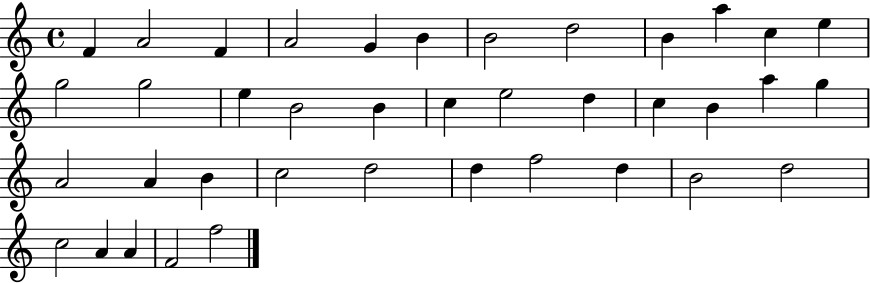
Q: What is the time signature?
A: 4/4